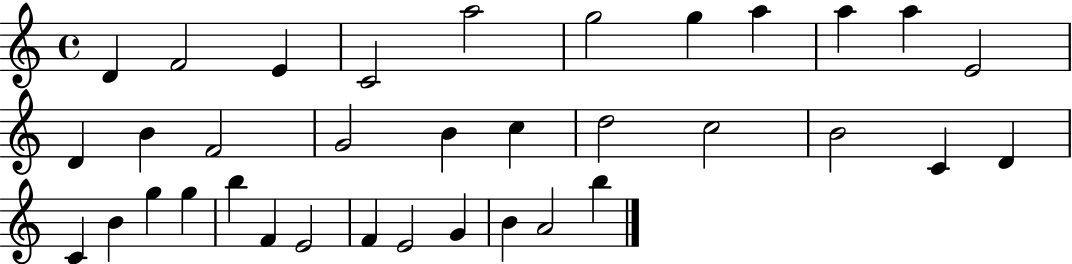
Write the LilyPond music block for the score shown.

{
  \clef treble
  \time 4/4
  \defaultTimeSignature
  \key c \major
  d'4 f'2 e'4 | c'2 a''2 | g''2 g''4 a''4 | a''4 a''4 e'2 | \break d'4 b'4 f'2 | g'2 b'4 c''4 | d''2 c''2 | b'2 c'4 d'4 | \break c'4 b'4 g''4 g''4 | b''4 f'4 e'2 | f'4 e'2 g'4 | b'4 a'2 b''4 | \break \bar "|."
}